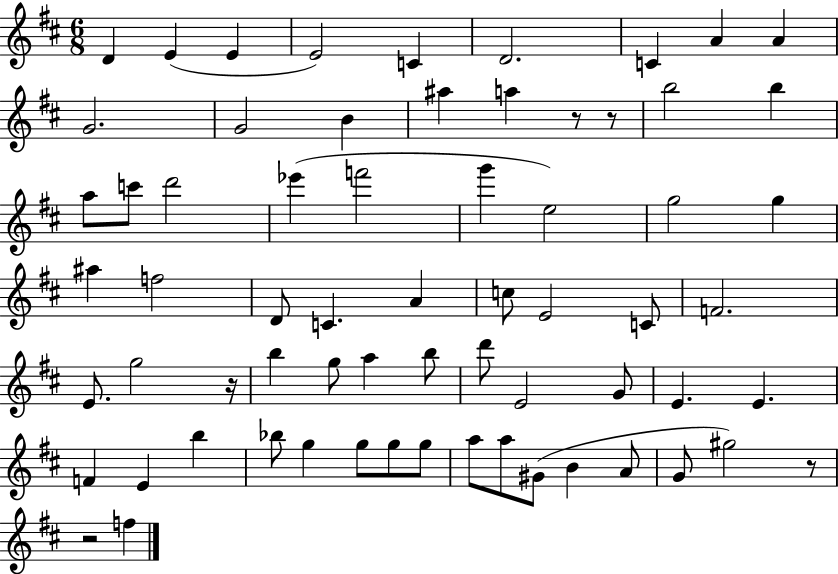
{
  \clef treble
  \numericTimeSignature
  \time 6/8
  \key d \major
  d'4 e'4( e'4 | e'2) c'4 | d'2. | c'4 a'4 a'4 | \break g'2. | g'2 b'4 | ais''4 a''4 r8 r8 | b''2 b''4 | \break a''8 c'''8 d'''2 | ees'''4( f'''2 | g'''4 e''2) | g''2 g''4 | \break ais''4 f''2 | d'8 c'4. a'4 | c''8 e'2 c'8 | f'2. | \break e'8. g''2 r16 | b''4 g''8 a''4 b''8 | d'''8 e'2 g'8 | e'4. e'4. | \break f'4 e'4 b''4 | bes''8 g''4 g''8 g''8 g''8 | a''8 a''8 gis'8( b'4 a'8 | g'8 gis''2) r8 | \break r2 f''4 | \bar "|."
}